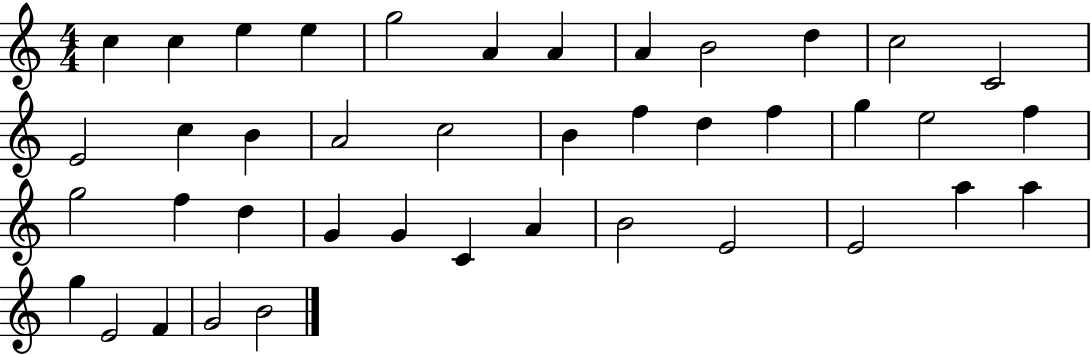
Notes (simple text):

C5/q C5/q E5/q E5/q G5/h A4/q A4/q A4/q B4/h D5/q C5/h C4/h E4/h C5/q B4/q A4/h C5/h B4/q F5/q D5/q F5/q G5/q E5/h F5/q G5/h F5/q D5/q G4/q G4/q C4/q A4/q B4/h E4/h E4/h A5/q A5/q G5/q E4/h F4/q G4/h B4/h